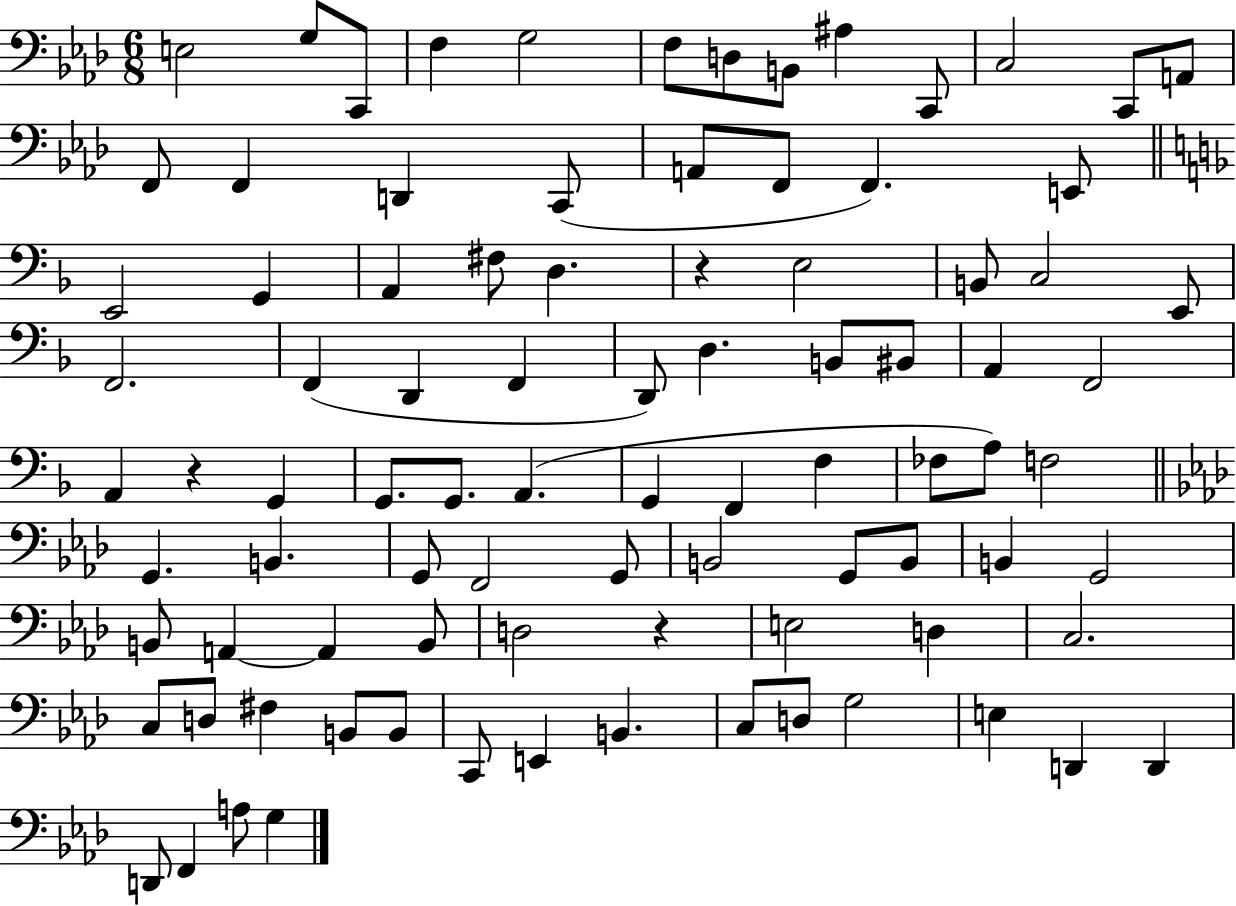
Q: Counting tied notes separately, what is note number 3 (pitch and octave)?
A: C2